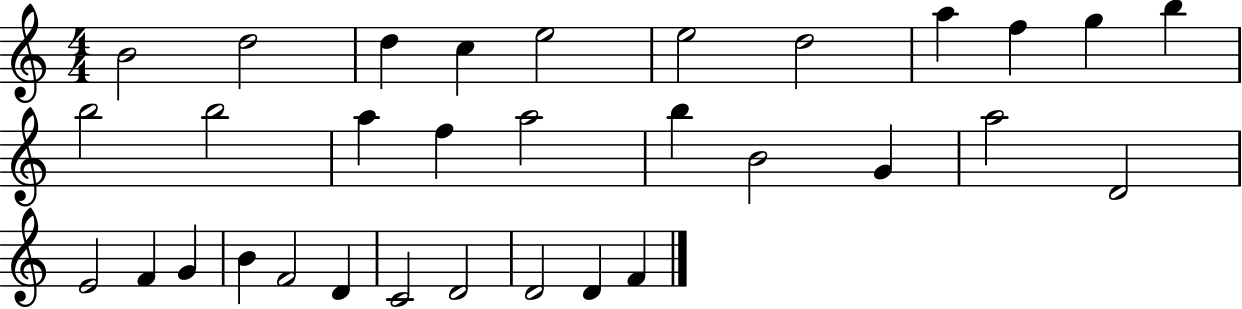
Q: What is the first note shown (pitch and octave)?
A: B4